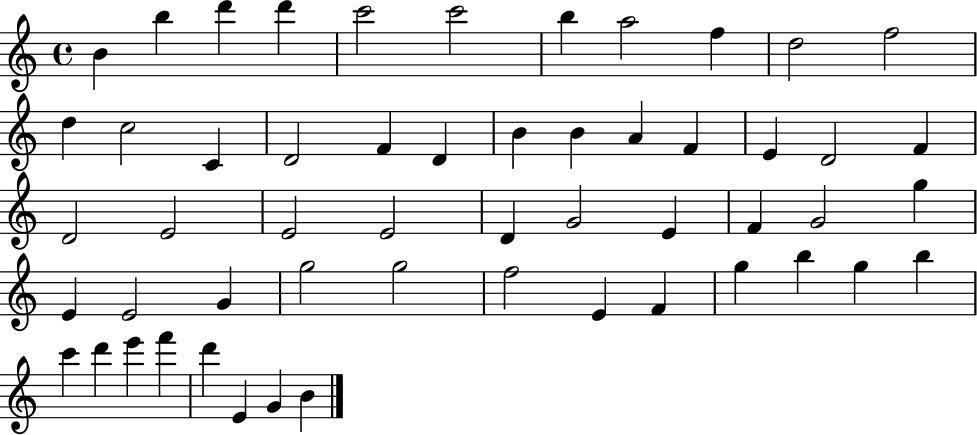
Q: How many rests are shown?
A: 0